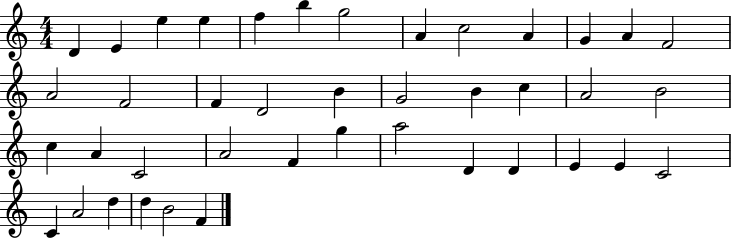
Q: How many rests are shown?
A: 0